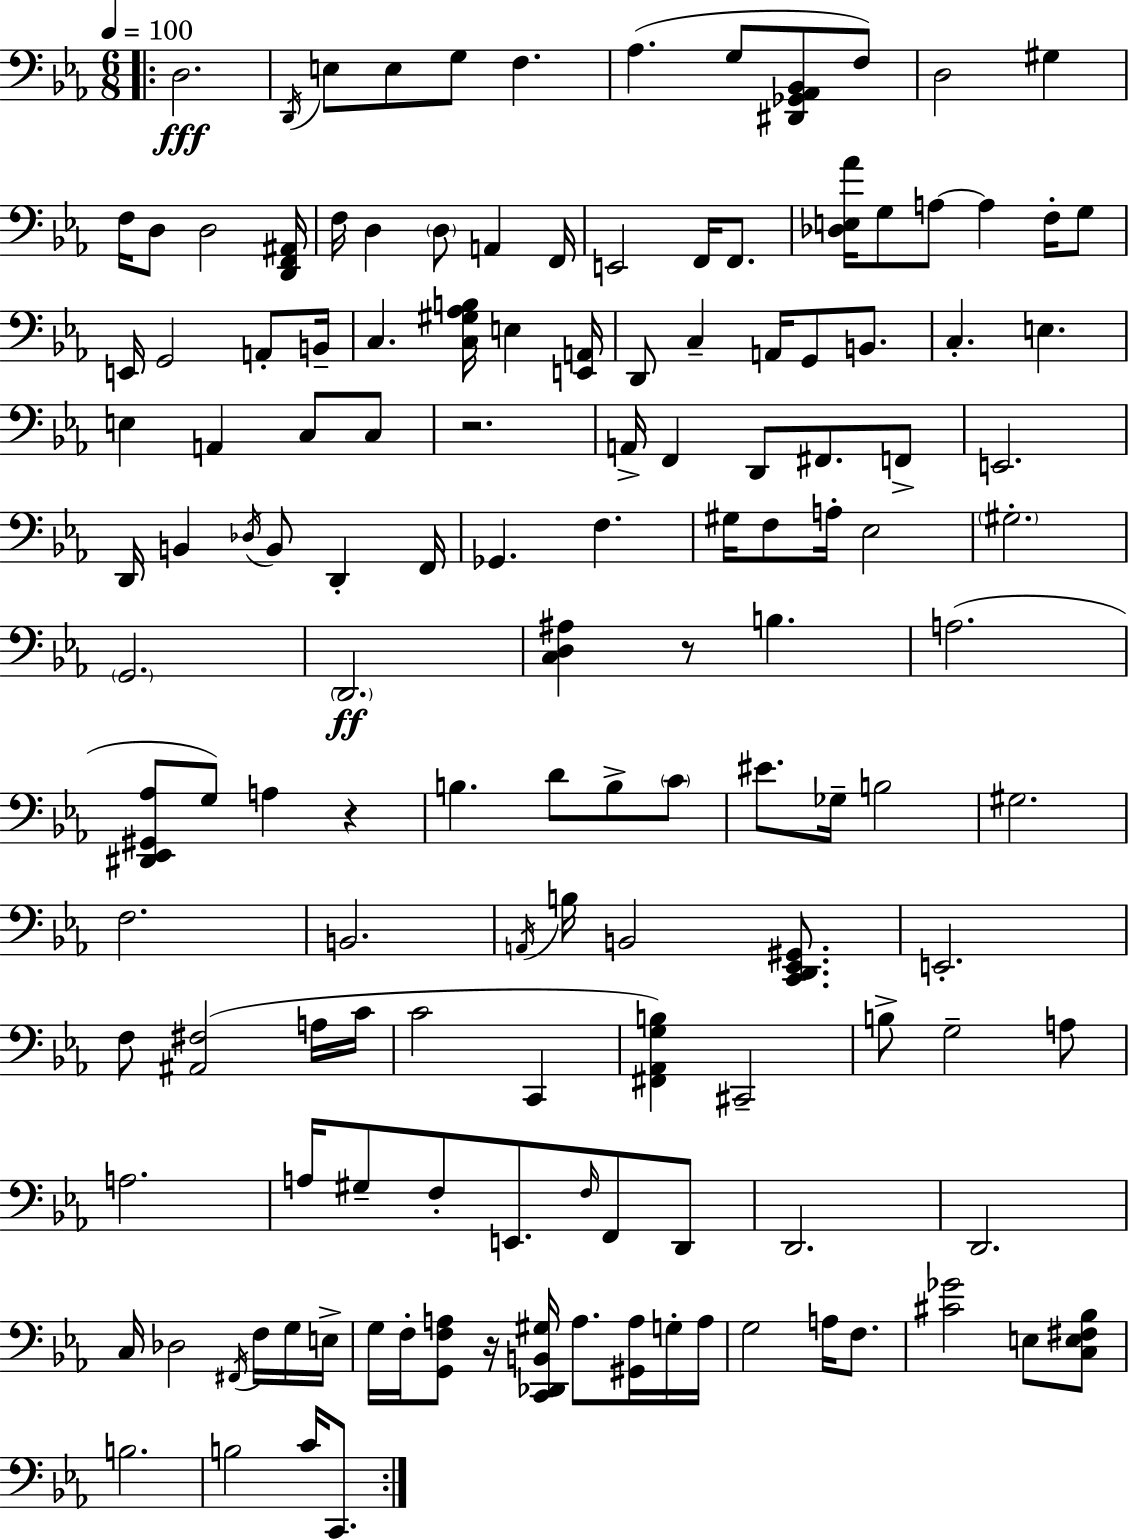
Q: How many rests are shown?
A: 4